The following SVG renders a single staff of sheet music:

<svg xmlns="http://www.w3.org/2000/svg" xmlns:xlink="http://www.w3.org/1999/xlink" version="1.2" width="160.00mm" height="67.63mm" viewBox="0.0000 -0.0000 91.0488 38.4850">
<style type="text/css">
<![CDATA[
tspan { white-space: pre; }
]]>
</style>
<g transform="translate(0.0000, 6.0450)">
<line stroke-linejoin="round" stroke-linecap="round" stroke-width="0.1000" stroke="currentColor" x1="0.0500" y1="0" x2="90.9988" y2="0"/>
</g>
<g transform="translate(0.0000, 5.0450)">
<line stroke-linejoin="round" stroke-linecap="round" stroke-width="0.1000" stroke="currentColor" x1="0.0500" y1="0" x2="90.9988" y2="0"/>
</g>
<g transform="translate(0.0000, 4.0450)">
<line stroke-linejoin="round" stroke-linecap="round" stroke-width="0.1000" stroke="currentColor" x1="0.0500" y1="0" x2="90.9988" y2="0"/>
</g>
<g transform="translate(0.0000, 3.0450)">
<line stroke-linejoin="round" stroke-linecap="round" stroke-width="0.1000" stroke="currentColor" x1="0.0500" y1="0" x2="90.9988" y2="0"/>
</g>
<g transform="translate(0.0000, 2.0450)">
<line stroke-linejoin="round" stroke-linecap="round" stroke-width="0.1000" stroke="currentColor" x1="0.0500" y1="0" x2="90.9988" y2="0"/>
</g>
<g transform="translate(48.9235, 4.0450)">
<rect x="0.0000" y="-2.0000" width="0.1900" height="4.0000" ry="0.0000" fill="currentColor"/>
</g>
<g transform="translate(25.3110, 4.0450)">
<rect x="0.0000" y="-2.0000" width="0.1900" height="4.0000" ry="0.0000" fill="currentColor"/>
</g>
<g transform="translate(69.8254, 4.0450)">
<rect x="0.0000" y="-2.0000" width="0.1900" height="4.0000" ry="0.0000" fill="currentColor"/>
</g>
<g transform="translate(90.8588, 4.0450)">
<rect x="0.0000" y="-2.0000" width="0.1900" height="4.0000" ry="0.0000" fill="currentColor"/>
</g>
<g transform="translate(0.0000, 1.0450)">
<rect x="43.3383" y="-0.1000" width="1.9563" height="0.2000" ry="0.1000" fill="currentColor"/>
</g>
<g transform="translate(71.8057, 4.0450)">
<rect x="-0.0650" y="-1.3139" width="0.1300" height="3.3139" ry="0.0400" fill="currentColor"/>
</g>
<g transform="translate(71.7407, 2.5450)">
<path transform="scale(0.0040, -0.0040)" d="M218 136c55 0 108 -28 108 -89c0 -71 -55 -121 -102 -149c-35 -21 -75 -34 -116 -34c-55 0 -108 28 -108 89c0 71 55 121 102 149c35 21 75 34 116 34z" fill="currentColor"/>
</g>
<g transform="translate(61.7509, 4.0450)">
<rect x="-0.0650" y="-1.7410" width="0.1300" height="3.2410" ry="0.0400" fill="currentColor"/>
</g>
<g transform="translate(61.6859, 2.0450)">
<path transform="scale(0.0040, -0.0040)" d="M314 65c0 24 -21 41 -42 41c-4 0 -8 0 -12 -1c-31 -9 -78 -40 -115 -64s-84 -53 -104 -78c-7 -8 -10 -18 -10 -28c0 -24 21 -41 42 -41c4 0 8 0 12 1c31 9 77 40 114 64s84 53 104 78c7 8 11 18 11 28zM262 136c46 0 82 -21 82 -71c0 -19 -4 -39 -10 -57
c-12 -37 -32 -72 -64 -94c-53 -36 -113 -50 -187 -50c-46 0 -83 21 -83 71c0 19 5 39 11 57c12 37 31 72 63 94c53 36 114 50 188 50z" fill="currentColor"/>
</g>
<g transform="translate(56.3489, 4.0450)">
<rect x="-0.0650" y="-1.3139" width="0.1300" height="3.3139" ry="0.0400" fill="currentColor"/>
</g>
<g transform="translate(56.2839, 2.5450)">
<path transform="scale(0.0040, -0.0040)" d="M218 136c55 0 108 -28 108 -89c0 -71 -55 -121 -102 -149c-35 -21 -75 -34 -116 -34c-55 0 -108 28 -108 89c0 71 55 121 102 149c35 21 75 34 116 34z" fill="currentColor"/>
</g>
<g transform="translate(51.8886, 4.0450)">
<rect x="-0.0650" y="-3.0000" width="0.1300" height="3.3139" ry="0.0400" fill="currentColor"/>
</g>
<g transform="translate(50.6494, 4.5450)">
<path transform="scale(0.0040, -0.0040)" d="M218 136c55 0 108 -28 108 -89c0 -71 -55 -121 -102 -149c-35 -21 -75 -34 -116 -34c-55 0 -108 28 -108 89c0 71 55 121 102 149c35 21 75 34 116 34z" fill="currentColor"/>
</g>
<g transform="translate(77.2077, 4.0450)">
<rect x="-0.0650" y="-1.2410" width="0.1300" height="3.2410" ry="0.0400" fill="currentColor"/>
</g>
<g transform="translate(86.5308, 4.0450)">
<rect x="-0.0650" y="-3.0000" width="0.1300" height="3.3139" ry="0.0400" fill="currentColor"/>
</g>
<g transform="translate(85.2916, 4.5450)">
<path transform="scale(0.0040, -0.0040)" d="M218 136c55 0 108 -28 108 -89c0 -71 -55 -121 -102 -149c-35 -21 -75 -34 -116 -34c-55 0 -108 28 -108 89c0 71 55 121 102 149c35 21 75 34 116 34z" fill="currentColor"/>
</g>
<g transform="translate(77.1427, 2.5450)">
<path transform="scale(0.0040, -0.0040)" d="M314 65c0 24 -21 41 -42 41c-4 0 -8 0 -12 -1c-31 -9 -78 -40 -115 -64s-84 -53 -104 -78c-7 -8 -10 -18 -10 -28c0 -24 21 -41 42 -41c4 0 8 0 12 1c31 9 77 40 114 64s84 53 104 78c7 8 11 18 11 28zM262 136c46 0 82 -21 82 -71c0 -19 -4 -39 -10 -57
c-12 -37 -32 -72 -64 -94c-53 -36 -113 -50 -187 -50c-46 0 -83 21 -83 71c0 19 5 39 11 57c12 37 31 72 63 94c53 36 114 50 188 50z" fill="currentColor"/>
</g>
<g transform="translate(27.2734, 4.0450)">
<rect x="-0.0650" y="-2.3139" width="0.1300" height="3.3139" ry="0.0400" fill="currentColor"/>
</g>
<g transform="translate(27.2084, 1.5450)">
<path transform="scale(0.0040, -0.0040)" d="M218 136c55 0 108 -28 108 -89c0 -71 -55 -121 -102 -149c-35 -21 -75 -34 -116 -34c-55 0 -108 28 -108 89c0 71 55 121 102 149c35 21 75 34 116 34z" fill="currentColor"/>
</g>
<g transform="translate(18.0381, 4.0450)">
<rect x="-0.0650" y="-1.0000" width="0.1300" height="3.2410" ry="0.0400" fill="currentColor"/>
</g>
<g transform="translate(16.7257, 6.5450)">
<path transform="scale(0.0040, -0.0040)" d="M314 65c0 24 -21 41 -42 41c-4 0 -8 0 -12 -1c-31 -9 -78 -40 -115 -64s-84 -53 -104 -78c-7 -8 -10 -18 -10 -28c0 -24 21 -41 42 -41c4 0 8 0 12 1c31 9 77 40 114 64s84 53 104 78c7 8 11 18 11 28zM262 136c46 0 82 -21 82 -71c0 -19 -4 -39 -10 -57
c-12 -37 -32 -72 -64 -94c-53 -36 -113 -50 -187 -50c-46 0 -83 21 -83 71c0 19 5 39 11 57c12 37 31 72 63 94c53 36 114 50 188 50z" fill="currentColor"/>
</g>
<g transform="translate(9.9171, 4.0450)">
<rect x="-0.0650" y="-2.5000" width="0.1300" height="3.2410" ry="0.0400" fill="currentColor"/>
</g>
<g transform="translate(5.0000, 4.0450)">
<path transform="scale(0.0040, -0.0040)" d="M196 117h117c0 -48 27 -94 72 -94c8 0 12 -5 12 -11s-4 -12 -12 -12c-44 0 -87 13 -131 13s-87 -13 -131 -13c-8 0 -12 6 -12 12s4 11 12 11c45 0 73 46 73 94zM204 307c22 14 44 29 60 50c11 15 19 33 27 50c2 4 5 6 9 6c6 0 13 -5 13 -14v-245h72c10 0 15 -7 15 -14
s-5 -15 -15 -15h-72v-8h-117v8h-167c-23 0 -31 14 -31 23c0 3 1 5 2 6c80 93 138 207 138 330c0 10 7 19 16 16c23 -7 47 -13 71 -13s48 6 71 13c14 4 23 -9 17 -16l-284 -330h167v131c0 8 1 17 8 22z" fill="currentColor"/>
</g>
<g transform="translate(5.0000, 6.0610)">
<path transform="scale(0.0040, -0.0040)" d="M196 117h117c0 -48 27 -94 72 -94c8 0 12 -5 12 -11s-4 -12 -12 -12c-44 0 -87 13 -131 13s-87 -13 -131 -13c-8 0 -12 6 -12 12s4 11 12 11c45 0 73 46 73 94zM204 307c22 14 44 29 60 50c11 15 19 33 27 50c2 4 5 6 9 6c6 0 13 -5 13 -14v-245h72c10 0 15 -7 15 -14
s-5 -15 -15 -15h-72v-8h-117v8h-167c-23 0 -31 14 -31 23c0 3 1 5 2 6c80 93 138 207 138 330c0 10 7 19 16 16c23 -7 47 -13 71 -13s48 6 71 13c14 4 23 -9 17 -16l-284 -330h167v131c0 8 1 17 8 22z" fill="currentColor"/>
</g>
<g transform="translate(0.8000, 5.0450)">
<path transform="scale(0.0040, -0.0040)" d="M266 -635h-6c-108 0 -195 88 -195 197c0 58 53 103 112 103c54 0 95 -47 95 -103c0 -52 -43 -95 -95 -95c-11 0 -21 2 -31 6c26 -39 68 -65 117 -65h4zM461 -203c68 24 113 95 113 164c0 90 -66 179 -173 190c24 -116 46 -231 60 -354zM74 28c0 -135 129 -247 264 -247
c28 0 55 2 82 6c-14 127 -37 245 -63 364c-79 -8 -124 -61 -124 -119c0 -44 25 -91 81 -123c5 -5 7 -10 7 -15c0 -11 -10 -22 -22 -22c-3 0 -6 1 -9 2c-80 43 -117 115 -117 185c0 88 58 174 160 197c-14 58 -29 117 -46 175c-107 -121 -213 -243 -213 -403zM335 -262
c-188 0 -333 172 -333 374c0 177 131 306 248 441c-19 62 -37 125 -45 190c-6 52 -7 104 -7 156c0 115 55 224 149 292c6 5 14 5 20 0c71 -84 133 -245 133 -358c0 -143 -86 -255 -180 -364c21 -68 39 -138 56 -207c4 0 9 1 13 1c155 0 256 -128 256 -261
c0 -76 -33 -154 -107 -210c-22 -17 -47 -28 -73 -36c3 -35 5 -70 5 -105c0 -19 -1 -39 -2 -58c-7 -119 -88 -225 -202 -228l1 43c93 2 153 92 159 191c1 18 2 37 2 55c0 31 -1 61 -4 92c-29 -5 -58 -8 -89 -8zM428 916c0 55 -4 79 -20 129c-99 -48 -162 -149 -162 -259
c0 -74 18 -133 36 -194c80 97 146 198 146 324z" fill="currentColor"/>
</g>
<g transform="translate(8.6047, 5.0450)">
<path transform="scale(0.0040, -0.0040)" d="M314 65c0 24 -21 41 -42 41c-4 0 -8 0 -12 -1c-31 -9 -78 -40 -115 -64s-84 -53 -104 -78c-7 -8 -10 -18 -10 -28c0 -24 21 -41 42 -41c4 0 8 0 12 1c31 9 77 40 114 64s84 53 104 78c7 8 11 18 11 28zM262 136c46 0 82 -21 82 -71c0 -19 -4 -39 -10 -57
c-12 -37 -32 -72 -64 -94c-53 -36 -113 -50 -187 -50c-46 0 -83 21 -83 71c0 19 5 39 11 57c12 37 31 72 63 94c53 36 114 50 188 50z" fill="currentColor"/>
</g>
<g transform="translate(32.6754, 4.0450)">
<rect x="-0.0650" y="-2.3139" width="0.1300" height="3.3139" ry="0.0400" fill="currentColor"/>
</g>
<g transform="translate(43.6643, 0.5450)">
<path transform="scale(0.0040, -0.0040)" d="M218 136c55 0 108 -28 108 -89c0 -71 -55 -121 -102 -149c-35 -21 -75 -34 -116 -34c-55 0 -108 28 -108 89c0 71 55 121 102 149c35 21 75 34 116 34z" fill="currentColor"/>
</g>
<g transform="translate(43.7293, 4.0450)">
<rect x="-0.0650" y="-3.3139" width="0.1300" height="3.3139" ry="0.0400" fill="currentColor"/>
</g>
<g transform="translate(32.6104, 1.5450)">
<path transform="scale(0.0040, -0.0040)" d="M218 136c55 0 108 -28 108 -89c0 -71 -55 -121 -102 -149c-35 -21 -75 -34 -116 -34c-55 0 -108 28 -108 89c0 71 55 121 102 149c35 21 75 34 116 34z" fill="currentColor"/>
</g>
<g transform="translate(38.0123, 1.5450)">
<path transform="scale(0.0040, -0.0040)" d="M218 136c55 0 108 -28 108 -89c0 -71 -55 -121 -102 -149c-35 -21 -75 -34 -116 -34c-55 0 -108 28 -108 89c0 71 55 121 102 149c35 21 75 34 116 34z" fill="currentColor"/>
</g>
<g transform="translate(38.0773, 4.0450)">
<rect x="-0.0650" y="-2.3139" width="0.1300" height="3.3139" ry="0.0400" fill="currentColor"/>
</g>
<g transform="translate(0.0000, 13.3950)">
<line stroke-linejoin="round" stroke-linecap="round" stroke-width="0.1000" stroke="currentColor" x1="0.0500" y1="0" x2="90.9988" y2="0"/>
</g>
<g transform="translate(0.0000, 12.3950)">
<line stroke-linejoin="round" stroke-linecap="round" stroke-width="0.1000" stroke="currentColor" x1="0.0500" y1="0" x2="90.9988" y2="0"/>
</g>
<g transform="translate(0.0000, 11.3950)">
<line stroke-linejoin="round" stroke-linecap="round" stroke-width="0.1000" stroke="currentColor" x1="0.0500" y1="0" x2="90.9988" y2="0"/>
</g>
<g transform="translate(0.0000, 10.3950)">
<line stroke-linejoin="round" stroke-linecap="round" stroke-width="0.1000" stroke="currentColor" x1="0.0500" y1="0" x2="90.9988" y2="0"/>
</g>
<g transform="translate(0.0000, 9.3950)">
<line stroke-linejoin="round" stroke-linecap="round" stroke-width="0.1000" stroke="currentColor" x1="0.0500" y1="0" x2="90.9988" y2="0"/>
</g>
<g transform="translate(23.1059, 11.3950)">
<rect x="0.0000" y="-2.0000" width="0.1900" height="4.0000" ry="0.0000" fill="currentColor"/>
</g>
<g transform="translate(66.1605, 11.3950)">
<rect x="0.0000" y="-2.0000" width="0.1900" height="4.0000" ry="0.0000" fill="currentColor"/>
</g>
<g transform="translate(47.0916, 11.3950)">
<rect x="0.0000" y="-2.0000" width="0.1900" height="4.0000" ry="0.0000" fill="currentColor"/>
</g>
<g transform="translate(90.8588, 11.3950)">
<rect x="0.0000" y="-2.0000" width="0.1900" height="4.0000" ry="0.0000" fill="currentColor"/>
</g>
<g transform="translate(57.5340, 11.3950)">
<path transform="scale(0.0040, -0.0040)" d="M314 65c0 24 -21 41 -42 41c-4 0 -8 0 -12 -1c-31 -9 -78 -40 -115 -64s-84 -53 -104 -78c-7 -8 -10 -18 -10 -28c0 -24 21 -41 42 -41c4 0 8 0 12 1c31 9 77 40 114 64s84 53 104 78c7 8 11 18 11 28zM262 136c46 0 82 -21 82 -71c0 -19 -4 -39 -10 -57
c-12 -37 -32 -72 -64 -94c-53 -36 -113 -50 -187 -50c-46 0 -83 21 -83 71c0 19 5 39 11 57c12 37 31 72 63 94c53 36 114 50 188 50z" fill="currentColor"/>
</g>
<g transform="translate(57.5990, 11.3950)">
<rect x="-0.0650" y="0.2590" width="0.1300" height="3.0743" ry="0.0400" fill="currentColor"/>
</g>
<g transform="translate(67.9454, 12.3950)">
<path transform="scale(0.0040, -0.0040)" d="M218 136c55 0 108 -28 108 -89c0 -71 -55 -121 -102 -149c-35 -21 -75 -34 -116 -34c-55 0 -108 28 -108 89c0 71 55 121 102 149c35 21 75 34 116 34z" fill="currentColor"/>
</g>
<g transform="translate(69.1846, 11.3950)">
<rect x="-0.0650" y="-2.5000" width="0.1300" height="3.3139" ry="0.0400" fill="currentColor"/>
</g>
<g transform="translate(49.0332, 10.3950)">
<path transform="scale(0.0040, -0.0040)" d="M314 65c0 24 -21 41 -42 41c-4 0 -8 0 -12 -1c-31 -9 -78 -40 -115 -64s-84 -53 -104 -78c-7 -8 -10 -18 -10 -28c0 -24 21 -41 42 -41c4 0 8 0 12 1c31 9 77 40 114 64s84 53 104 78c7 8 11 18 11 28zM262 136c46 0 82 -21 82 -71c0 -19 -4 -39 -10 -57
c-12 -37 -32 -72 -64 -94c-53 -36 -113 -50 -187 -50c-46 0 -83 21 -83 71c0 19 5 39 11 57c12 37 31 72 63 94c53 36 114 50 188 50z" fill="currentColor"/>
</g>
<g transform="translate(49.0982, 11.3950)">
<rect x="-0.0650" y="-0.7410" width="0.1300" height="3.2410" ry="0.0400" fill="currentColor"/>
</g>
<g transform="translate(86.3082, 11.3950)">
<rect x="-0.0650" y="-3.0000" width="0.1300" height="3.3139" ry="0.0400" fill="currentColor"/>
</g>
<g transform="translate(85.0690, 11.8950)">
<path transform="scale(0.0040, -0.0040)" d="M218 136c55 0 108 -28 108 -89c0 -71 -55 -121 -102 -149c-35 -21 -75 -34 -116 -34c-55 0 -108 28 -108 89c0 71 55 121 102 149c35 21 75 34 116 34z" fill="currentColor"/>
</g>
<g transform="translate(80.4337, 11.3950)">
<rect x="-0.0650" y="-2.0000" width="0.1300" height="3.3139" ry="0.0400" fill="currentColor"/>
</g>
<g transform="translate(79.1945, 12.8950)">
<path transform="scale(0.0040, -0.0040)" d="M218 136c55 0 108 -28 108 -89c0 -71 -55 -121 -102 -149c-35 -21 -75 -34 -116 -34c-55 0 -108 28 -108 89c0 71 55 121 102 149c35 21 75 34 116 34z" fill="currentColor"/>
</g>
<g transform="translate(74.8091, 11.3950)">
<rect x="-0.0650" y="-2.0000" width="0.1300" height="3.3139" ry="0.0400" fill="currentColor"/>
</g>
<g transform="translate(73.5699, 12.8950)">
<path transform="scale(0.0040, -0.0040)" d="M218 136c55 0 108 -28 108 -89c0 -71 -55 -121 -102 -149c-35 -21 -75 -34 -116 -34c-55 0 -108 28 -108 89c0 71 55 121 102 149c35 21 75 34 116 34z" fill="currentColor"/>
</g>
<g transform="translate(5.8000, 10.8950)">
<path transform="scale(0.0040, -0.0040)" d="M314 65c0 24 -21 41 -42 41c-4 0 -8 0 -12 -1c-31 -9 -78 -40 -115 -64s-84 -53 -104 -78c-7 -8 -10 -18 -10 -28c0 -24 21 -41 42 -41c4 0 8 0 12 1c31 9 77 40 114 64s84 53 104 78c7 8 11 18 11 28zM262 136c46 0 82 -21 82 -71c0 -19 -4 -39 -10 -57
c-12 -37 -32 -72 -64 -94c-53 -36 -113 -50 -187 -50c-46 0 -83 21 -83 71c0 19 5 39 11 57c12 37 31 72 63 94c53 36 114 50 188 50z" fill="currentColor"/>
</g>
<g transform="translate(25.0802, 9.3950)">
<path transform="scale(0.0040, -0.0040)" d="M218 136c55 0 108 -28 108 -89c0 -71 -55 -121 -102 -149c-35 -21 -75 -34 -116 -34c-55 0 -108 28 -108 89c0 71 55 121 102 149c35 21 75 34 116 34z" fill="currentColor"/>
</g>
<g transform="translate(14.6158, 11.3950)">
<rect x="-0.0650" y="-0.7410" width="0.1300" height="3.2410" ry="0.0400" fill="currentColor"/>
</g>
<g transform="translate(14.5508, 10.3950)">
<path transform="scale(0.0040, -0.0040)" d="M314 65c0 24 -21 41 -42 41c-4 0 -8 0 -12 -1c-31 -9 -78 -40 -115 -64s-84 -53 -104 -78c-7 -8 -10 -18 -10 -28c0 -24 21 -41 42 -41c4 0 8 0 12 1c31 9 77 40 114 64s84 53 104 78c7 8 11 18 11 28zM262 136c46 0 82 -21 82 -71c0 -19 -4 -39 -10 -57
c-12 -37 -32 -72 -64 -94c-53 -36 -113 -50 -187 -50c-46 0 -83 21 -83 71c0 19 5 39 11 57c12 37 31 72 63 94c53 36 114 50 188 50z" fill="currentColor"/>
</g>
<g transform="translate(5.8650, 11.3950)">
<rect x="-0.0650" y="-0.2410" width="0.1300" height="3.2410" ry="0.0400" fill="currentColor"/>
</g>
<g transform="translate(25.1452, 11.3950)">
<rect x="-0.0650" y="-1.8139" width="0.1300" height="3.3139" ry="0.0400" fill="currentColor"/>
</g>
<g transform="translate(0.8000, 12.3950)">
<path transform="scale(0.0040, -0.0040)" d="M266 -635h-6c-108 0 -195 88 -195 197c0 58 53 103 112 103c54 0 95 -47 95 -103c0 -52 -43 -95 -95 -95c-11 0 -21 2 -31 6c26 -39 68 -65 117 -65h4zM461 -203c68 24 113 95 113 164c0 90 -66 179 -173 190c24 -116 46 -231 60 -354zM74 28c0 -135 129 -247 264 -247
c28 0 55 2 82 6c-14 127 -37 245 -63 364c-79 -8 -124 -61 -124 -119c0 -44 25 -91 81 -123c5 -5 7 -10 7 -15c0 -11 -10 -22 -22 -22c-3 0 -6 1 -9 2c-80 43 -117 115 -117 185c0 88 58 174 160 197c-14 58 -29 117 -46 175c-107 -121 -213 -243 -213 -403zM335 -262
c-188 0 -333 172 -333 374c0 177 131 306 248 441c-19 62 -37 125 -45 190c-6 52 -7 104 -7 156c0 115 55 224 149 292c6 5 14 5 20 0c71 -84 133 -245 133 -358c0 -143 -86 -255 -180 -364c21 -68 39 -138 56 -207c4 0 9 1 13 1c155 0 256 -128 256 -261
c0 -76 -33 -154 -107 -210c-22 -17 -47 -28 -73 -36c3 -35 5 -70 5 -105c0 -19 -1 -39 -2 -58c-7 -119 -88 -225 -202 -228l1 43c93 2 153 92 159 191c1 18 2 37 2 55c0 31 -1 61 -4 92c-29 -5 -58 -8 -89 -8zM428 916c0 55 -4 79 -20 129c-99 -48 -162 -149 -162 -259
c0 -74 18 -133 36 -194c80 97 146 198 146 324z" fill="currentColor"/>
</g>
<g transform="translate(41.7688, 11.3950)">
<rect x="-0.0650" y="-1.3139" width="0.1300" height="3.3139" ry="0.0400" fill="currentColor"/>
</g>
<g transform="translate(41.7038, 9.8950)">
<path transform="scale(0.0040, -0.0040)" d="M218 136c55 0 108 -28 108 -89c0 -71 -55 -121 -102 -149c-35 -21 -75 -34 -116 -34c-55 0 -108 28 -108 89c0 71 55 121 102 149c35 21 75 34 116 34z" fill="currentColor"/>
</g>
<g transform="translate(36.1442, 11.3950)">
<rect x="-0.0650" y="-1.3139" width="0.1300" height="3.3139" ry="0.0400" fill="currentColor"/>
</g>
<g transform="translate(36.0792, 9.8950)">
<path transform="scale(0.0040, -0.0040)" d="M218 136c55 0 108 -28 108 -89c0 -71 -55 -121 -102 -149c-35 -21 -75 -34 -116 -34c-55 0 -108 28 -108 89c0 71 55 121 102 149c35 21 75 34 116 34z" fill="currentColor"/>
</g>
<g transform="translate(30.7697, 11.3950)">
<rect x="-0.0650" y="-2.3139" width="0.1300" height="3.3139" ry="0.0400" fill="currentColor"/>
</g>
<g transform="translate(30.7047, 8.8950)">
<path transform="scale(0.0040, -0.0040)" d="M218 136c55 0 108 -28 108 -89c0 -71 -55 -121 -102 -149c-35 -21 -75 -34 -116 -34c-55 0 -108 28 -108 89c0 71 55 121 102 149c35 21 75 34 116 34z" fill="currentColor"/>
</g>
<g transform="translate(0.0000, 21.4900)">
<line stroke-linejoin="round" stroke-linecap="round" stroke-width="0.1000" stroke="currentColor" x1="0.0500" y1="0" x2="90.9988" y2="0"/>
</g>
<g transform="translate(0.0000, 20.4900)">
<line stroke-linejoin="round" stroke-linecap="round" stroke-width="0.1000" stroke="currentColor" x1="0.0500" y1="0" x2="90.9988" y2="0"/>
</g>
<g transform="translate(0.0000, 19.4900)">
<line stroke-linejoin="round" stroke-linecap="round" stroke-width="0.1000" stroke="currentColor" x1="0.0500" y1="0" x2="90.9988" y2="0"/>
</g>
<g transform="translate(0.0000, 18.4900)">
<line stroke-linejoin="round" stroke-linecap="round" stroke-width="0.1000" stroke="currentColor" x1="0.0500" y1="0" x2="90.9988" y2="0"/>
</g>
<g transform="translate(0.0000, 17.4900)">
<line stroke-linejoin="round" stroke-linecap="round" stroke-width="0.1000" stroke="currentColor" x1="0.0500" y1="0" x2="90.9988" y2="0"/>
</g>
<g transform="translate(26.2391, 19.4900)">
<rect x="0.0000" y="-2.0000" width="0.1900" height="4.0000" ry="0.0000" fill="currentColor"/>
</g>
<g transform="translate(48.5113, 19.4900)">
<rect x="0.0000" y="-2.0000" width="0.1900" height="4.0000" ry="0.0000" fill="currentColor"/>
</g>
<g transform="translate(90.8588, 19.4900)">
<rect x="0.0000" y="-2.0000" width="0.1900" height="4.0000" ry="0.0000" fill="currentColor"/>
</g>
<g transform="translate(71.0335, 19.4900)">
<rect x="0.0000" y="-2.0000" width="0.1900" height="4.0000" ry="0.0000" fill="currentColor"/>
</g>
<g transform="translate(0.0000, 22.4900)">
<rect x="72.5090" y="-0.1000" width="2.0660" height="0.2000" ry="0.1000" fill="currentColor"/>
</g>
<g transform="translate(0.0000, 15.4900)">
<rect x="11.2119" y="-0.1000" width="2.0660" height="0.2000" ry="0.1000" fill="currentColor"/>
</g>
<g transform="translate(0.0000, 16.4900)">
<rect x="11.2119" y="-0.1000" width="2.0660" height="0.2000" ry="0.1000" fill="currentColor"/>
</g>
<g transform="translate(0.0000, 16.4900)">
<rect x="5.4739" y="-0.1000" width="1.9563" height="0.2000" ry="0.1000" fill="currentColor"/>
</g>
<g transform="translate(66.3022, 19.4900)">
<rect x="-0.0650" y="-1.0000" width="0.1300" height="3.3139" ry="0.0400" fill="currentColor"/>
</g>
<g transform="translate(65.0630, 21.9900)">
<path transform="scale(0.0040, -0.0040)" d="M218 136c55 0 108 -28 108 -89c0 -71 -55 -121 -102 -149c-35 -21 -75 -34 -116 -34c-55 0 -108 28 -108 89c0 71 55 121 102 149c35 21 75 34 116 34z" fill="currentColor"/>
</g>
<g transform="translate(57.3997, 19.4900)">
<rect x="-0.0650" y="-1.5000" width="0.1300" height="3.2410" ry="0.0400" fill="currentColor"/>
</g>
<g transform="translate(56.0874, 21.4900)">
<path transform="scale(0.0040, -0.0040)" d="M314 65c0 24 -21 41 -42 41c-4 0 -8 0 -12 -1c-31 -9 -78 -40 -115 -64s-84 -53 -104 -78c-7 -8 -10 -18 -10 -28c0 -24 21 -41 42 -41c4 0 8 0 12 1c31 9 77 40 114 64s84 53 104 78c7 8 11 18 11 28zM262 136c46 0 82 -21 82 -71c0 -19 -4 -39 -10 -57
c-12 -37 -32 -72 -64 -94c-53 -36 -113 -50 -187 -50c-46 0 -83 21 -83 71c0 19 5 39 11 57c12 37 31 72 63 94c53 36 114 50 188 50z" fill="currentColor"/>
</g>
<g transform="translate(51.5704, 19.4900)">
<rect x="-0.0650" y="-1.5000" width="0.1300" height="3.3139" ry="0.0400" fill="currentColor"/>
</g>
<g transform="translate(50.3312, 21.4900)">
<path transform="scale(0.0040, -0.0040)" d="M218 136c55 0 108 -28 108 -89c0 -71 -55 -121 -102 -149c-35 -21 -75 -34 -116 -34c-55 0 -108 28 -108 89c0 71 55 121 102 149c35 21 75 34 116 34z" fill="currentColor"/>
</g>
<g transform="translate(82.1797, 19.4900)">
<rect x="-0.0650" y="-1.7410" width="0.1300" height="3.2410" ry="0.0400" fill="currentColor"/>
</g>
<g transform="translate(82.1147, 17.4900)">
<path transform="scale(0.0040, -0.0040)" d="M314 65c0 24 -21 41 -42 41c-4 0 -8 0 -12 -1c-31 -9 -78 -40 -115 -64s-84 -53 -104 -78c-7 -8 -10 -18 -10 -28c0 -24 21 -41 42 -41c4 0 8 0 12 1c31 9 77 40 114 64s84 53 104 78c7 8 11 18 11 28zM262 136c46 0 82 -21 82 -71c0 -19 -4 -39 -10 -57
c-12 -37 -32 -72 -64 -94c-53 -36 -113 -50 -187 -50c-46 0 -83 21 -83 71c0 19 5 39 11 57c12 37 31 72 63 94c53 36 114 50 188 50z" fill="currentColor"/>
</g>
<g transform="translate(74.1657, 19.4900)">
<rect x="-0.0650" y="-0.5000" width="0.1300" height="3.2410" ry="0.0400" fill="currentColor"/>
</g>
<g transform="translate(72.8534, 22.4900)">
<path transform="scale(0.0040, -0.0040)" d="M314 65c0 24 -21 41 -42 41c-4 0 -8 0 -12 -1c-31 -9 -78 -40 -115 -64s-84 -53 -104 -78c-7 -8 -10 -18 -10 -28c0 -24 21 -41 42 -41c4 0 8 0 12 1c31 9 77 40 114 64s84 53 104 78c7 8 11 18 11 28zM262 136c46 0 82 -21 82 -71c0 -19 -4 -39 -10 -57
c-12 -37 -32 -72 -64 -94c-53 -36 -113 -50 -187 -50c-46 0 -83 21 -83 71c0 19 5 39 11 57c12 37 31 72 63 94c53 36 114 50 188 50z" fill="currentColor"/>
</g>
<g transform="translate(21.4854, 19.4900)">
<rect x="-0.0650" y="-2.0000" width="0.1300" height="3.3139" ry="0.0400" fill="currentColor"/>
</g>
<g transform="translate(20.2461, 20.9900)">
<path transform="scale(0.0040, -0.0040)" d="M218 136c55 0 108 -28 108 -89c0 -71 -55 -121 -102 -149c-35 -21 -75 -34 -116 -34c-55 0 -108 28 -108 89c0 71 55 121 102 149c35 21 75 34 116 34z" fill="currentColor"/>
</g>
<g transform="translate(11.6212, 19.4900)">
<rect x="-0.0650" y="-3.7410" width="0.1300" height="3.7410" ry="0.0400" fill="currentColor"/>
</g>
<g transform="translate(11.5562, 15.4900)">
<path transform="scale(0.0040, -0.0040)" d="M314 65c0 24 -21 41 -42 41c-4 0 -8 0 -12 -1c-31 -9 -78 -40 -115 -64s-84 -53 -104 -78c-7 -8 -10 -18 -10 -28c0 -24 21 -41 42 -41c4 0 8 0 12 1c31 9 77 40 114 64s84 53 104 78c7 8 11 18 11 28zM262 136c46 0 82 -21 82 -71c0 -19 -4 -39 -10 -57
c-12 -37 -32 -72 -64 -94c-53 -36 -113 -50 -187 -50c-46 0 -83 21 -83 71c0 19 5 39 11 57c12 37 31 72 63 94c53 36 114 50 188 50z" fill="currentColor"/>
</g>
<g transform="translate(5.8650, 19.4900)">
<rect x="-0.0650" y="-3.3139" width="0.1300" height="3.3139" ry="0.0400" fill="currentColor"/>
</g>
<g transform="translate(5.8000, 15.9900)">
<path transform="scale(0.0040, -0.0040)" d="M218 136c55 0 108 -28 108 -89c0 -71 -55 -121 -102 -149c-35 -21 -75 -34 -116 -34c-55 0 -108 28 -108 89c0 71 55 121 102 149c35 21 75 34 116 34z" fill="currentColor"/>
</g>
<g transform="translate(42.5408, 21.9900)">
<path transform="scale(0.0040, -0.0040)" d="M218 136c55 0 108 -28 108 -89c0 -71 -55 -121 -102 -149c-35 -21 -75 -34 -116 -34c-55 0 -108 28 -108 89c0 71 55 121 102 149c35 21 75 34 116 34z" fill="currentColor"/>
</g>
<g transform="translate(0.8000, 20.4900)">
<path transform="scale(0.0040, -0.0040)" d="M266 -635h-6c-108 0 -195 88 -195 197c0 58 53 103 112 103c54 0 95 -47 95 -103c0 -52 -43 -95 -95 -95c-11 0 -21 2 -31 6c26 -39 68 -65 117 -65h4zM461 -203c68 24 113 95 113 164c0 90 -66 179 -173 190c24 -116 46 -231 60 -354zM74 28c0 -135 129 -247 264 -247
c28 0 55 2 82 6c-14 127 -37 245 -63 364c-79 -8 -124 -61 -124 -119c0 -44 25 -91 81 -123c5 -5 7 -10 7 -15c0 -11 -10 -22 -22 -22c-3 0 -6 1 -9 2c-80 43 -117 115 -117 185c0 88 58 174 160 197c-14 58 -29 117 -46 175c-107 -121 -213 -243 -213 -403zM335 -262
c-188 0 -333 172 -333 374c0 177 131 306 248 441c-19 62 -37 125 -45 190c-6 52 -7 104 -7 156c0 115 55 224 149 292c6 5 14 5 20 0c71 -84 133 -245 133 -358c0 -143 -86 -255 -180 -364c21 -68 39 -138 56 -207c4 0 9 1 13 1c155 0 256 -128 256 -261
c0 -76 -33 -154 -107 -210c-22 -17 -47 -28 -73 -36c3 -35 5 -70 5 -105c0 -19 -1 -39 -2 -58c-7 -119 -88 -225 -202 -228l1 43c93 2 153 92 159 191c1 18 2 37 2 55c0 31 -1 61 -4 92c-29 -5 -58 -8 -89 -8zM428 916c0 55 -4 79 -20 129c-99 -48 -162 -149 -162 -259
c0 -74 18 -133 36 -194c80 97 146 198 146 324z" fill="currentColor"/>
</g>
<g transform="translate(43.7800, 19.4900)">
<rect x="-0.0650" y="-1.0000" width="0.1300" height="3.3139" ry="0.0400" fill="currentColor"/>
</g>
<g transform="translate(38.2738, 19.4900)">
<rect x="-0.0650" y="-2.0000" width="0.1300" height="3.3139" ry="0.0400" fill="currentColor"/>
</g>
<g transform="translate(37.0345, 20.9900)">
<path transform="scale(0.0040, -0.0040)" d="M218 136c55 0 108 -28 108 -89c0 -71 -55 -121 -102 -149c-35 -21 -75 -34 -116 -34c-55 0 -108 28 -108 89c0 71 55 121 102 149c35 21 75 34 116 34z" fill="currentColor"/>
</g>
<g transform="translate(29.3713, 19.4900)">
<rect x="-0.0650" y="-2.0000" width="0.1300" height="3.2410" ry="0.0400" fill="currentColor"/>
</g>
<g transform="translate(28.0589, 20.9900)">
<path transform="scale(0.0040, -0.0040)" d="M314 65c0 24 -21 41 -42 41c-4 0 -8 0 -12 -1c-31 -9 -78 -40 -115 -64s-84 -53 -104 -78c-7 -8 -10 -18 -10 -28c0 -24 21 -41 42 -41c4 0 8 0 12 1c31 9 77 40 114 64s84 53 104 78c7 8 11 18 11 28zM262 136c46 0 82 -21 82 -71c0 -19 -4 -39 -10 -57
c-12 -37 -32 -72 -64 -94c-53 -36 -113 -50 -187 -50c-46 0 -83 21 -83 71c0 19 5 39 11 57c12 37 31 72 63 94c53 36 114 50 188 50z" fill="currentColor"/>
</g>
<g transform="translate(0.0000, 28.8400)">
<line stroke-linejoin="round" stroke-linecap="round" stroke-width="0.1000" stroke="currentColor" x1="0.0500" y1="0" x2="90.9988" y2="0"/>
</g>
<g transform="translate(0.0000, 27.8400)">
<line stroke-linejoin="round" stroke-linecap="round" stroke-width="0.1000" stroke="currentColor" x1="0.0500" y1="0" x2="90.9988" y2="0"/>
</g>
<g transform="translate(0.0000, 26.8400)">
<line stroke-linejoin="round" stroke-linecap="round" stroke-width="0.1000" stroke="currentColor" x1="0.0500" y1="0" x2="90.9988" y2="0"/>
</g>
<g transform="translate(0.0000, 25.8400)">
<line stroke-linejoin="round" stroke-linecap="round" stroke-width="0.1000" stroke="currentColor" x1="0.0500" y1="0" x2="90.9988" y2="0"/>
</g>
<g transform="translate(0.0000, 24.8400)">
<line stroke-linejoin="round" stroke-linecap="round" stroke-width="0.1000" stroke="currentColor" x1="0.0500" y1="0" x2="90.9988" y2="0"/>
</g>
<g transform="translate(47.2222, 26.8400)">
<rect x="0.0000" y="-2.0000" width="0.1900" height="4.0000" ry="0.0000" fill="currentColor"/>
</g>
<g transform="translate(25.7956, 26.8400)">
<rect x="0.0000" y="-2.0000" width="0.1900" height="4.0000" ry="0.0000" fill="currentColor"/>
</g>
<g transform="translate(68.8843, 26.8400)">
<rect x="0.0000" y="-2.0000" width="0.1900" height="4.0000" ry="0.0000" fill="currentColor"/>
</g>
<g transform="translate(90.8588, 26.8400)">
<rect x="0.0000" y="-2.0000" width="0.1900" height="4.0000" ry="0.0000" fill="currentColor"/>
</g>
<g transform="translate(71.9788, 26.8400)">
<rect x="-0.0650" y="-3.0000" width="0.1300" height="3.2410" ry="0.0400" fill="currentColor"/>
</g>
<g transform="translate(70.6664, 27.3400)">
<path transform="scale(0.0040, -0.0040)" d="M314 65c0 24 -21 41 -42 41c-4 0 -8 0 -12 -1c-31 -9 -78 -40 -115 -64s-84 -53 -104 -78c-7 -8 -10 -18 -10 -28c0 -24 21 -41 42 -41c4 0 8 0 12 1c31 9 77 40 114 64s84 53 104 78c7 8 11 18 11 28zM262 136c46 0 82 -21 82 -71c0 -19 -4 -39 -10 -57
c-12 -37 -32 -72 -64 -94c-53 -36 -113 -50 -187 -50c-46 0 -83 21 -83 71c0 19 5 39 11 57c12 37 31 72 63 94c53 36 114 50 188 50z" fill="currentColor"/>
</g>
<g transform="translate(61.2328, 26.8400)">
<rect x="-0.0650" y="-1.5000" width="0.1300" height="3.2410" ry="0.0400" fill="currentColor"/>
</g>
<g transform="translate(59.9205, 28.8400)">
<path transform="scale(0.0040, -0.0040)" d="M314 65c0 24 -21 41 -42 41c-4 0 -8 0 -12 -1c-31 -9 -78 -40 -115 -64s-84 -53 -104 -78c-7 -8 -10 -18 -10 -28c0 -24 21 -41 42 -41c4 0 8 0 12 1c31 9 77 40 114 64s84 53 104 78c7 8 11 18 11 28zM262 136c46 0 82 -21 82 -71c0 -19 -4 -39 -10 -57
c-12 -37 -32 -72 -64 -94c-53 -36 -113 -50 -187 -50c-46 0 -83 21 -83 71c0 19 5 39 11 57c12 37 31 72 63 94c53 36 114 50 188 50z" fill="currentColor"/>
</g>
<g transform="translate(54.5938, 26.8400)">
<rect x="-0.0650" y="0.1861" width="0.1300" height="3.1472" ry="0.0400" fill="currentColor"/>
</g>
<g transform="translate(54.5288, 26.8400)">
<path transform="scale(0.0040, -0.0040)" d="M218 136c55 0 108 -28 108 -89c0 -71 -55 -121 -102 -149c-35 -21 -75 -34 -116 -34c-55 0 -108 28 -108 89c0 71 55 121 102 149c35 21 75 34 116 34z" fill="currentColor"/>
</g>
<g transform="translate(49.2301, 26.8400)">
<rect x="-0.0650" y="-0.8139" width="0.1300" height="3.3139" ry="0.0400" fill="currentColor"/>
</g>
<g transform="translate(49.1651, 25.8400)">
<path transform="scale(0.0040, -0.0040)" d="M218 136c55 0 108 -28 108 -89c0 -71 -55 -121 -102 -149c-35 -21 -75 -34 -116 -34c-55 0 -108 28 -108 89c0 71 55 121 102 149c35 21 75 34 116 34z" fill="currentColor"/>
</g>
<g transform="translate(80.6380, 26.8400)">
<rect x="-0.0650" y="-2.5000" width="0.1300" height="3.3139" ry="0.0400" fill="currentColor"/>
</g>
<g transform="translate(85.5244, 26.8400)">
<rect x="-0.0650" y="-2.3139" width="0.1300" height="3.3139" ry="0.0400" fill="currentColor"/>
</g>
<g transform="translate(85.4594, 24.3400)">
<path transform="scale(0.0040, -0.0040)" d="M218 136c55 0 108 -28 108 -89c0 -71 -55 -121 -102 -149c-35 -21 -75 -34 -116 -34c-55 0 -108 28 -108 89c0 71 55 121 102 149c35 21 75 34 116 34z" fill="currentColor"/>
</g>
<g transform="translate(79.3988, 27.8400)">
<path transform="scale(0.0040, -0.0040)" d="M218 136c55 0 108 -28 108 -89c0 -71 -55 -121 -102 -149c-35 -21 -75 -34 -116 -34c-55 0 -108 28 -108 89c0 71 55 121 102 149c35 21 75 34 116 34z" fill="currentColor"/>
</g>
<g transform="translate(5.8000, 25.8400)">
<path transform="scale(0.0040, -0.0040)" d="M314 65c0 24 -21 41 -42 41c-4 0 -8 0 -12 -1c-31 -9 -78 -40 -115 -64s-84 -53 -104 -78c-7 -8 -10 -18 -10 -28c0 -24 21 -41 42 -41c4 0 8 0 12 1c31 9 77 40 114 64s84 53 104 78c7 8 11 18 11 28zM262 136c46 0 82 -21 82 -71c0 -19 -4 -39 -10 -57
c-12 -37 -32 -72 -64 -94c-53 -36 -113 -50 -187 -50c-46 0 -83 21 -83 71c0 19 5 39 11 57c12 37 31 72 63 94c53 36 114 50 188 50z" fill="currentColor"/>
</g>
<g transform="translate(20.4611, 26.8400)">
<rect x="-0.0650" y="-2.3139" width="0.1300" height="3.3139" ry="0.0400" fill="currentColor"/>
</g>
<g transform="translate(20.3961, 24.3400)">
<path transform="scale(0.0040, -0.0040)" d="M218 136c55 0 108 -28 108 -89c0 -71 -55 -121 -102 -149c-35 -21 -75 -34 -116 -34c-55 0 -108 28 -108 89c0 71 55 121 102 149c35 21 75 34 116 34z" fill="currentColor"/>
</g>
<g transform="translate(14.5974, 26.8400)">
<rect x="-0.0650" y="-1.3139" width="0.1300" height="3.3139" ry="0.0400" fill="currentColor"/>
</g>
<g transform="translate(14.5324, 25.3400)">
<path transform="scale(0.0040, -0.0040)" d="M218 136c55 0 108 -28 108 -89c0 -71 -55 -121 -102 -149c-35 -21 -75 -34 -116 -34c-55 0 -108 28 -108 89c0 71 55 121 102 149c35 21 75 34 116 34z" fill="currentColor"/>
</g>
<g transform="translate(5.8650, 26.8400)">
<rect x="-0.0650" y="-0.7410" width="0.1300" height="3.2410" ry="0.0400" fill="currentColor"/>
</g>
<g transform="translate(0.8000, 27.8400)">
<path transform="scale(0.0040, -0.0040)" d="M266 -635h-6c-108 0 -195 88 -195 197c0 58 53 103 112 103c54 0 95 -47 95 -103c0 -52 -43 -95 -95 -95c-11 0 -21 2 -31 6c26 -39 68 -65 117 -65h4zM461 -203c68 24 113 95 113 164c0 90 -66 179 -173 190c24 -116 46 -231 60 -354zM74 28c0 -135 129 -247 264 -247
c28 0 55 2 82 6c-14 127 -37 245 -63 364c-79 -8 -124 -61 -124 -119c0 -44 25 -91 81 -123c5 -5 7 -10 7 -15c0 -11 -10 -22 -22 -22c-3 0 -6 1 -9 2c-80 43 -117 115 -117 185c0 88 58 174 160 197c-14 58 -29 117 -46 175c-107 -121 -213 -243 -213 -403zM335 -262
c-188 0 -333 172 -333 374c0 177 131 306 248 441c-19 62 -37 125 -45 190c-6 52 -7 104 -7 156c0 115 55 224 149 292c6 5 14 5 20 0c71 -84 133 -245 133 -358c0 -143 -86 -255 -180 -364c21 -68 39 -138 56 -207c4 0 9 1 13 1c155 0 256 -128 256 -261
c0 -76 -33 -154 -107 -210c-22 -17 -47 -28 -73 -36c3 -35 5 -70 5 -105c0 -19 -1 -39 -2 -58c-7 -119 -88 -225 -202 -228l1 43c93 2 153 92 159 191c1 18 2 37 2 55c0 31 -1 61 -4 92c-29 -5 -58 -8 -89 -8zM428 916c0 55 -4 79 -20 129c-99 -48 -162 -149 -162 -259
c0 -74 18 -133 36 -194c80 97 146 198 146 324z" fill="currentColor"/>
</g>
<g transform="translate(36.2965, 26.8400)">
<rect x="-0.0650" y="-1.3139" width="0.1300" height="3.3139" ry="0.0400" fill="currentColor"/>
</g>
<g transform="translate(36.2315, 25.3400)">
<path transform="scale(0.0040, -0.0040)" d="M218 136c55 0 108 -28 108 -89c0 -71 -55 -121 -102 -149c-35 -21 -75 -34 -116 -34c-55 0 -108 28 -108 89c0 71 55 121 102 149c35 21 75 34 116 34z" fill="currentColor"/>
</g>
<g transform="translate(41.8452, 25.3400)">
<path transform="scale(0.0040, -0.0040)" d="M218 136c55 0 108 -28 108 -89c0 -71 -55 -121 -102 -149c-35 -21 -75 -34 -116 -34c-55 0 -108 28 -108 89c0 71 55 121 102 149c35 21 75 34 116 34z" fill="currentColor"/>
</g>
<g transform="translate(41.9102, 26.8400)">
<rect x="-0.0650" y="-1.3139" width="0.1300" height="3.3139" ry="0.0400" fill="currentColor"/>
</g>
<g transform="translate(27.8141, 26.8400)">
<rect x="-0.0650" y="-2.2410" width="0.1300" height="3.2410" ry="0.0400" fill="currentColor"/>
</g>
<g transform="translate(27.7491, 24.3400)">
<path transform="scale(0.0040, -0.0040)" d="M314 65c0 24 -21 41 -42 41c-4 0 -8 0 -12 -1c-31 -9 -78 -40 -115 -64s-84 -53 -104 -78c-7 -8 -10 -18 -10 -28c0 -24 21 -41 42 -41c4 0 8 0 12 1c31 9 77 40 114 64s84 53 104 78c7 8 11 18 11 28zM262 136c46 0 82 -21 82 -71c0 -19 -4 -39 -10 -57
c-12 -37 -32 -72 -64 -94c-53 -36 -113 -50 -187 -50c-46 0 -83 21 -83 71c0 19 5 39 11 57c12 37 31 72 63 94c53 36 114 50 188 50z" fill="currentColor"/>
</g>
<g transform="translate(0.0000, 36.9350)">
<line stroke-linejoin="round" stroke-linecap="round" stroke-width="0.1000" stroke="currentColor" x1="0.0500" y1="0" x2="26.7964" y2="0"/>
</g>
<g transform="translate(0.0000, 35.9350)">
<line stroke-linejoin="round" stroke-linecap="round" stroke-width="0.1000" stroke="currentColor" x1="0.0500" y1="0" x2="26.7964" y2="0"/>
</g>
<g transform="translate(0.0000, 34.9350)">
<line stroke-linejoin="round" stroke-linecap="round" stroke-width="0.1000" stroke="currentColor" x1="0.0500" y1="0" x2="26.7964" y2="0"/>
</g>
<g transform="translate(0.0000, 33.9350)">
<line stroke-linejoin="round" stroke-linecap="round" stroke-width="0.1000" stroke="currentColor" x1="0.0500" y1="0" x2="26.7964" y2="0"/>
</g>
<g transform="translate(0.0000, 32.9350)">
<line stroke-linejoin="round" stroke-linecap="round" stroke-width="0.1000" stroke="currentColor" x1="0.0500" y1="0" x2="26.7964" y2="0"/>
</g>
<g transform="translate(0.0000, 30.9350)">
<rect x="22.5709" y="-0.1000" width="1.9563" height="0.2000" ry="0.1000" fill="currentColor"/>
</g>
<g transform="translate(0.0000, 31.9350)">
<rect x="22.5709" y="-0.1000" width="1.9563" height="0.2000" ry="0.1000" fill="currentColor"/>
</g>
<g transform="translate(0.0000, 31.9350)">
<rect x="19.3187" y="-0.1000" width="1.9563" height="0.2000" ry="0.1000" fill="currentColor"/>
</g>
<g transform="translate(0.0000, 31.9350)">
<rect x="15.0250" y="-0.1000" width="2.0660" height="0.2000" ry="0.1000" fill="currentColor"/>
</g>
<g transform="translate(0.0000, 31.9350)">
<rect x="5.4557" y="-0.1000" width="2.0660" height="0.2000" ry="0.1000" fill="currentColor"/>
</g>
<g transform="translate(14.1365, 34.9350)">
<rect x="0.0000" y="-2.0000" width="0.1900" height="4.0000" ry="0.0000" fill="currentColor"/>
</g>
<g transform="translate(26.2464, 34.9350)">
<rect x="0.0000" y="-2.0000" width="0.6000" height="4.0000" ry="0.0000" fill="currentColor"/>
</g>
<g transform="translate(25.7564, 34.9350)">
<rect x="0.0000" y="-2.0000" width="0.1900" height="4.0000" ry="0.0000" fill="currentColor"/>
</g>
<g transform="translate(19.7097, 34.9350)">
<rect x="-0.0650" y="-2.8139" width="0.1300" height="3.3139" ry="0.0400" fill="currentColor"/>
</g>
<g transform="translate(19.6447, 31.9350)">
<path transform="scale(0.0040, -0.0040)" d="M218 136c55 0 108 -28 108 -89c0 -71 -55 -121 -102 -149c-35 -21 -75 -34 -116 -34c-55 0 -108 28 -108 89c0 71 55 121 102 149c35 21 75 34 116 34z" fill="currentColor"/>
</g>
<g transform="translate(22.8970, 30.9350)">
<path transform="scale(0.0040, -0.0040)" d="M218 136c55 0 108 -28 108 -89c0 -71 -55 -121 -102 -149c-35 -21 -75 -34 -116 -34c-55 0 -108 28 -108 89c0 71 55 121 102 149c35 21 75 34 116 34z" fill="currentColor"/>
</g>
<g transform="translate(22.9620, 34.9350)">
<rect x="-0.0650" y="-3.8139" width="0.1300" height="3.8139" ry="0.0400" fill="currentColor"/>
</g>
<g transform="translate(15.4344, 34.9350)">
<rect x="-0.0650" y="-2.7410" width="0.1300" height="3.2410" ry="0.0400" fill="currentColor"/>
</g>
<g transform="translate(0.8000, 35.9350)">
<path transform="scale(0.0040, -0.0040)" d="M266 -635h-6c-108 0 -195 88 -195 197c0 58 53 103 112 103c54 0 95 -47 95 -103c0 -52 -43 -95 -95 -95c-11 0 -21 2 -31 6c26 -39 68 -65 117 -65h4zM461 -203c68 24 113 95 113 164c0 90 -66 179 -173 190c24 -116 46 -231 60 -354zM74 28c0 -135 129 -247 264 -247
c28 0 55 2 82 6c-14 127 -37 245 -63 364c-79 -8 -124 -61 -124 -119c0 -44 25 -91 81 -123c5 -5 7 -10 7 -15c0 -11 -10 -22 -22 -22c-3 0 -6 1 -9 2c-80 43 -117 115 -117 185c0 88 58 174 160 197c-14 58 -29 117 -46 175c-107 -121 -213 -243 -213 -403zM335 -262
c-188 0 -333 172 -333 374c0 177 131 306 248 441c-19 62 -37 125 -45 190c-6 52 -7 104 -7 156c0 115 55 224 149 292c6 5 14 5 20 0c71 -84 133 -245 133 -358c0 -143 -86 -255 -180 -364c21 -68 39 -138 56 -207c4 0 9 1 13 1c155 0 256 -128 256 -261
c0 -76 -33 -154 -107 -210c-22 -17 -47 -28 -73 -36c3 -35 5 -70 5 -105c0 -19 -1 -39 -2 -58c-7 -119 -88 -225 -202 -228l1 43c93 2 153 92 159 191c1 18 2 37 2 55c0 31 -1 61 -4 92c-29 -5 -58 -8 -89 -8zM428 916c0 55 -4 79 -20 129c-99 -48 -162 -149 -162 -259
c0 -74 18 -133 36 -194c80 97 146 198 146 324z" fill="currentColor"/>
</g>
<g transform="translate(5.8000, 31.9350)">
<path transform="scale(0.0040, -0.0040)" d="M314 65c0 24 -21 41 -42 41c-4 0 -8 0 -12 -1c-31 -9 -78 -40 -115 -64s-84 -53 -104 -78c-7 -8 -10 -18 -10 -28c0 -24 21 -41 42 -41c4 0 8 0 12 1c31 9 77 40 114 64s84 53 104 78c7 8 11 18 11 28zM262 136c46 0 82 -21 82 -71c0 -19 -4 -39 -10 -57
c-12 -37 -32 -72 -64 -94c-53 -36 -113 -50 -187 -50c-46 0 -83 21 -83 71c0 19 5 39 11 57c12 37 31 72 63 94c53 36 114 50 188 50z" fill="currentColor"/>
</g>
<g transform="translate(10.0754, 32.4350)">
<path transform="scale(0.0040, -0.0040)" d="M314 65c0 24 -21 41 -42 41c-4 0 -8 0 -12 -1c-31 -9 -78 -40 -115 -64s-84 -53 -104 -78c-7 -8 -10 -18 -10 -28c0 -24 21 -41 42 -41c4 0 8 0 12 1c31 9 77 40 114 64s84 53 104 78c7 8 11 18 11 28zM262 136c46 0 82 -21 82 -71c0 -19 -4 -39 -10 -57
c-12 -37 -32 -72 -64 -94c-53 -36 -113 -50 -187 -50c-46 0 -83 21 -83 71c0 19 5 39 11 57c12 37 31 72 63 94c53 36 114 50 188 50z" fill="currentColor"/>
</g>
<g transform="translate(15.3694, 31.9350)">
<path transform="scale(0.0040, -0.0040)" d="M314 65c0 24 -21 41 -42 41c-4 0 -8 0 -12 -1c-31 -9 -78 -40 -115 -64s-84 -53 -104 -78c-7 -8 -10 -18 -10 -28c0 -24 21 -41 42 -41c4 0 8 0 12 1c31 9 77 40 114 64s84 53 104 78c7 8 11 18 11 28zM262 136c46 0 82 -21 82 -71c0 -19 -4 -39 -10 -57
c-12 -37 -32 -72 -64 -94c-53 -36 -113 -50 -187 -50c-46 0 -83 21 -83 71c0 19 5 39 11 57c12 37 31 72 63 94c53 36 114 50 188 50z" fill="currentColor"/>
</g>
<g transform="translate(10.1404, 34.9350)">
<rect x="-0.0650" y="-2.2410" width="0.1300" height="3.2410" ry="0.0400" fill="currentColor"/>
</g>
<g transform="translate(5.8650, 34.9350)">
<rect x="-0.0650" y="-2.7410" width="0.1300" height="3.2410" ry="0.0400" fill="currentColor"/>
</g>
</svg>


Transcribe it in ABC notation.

X:1
T:
M:4/4
L:1/8
K:C
G4 D4 | g2 g2 g2 b2 | A2 e2 f4 | e2 e4 A2 |
c4 d4 | f2 g2 e2 e2 | d4 B4 | G2 F2 F2 A2 |
b2 c'4 F2 | F4 F2 D2 | E2 E4 D2 | C4 f4 |
d4 e2 g2 | g4 e2 e2 | d2 B2 E4 | A4 G2 g2 |
a4 g4 | a4 a2 c'2 |]